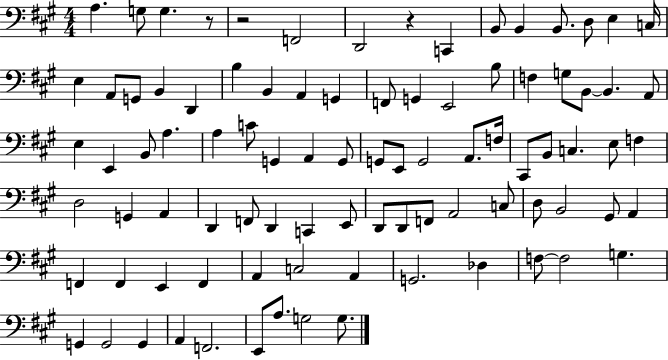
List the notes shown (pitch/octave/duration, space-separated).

A3/q. G3/e G3/q. R/e R/h F2/h D2/h R/q C2/q B2/e B2/q B2/e. D3/e E3/q C3/s E3/q A2/e G2/e B2/q D2/q B3/q B2/q A2/q G2/q F2/e G2/q E2/h B3/e F3/q G3/e B2/e B2/q. A2/e E3/q E2/q B2/e A3/q. A3/q C4/e G2/q A2/q G2/e G2/e E2/e G2/h A2/e. F3/s C#2/e B2/e C3/q. E3/e F3/q D3/h G2/q A2/q D2/q F2/e D2/q C2/q E2/e D2/e D2/e F2/e A2/h C3/e D3/e B2/h G#2/e A2/q F2/q F2/q E2/q F2/q A2/q C3/h A2/q G2/h. Db3/q F3/e F3/h G3/q. G2/q G2/h G2/q A2/q F2/h. E2/e A3/e. G3/h G3/e.